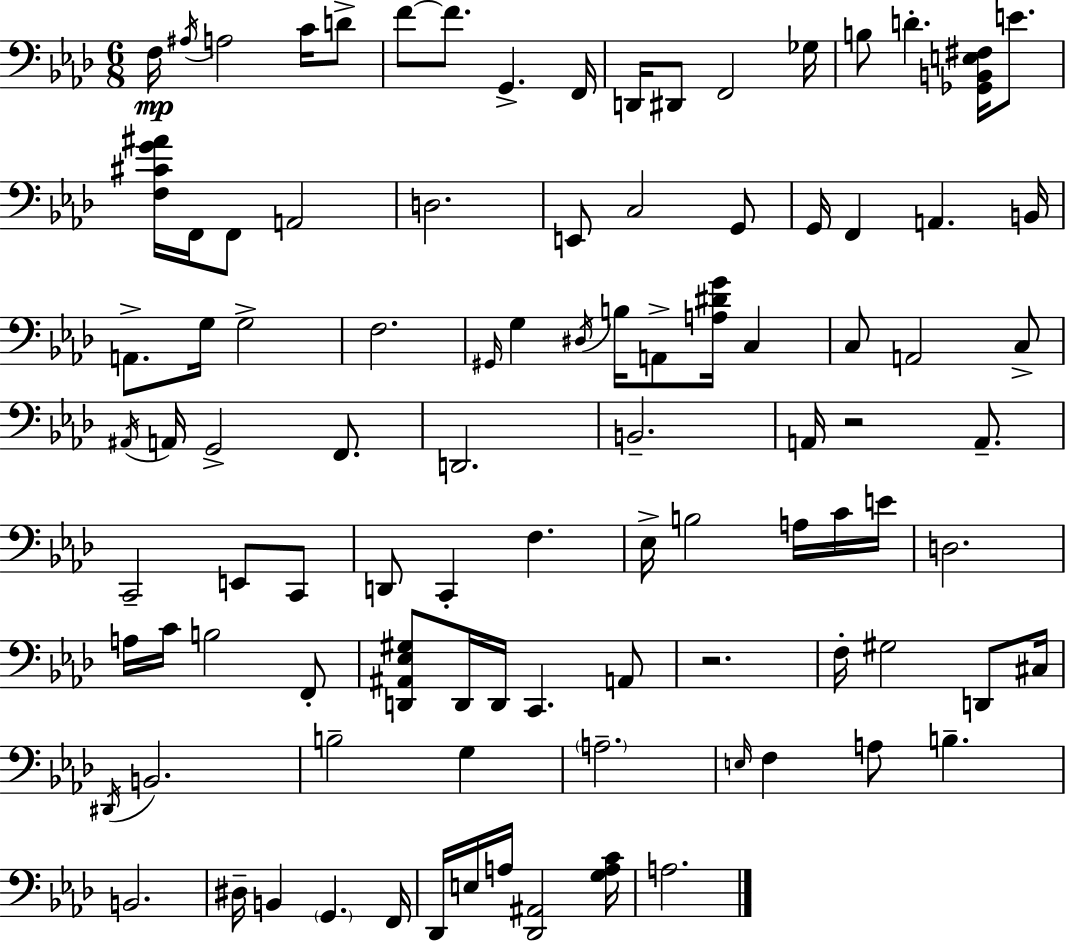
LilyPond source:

{
  \clef bass
  \numericTimeSignature
  \time 6/8
  \key aes \major
  f16\mp \acciaccatura { ais16 } a2 c'16 d'8-> | f'8~ f'8. g,4.-> f,16 | d,16 dis,8 f,2 ges16 | b8 d'4.-. <ges, b, e fis>16 e'8. | \break <f cis' g' ais'>16 f,16 f,8 a,2 | d2. | e,8 c2 g,8 | g,16 f,4 a,4. b,16 | \break a,8.-> g16 g2-> | f2. | \grace { gis,16 } g4 \acciaccatura { dis16 } b16 a,8-> <a dis' g'>16 c4 | c8 a,2 c8-> | \break \acciaccatura { ais,16 } a,16 g,2-> f,8. | d,2. | b,2.-- | a,16 r2 a,8.-- | \break c,2-- e,8 c,8 | d,8 c,4-. f4. | ees16-> b2 a16 c'16 e'16 | d2. | \break a16 c'16 b2 f,8-. | <d, ais, ees gis>8 d,16 d,16 c,4. a,8 | r2. | f16-. gis2 d,8 cis16 | \break \acciaccatura { dis,16 } b,2. | b2-- g4 | \parenthesize a2.-- | \grace { e16 } f4 a8 b4.-- | \break b,2. | dis16-- b,4 \parenthesize g,4. f,16 | des,16 e16 a16 <des, ais,>2 <g a c'>16 | a2. | \break \bar "|."
}